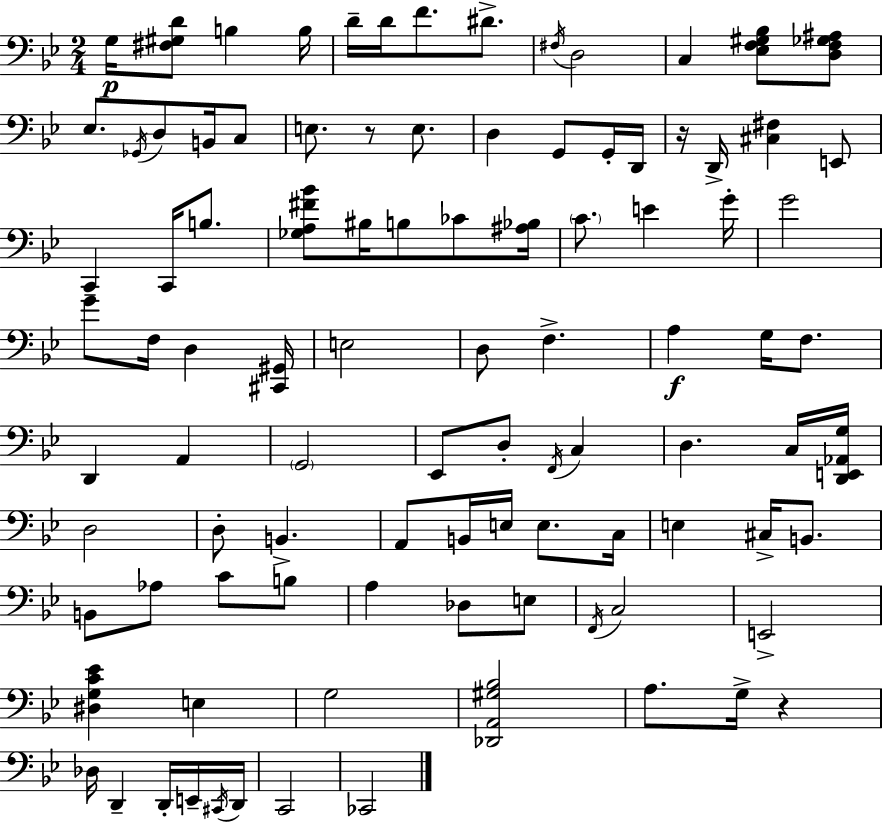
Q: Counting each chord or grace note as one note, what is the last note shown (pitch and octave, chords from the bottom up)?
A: Cb2